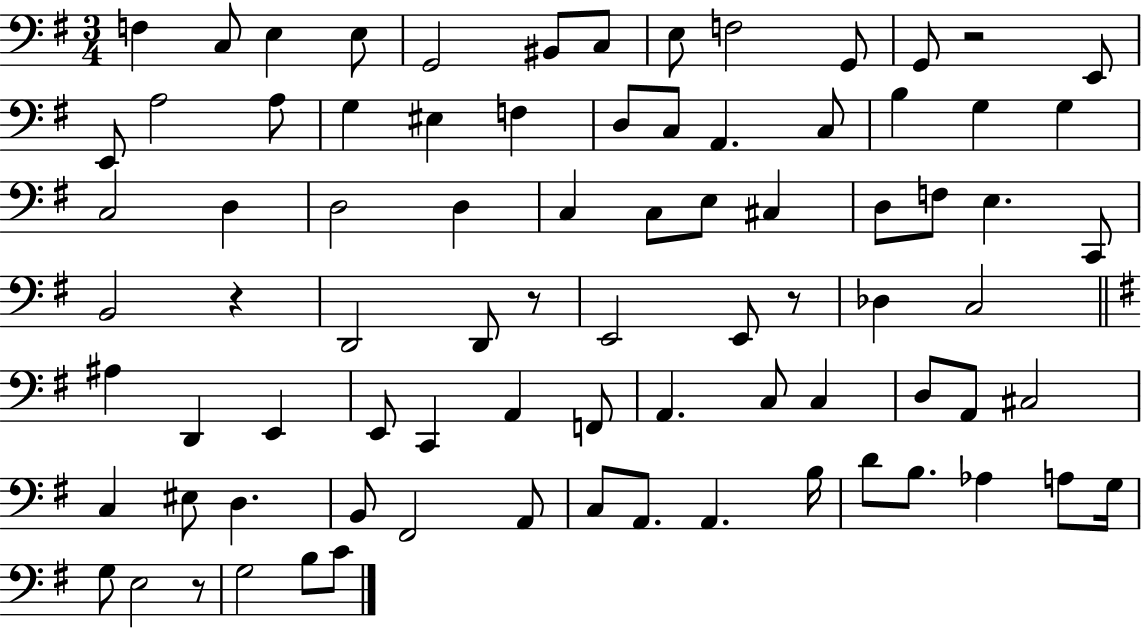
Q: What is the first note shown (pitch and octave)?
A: F3